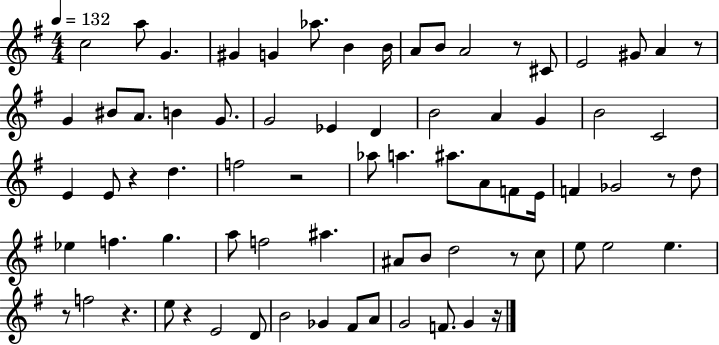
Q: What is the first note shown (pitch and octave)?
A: C5